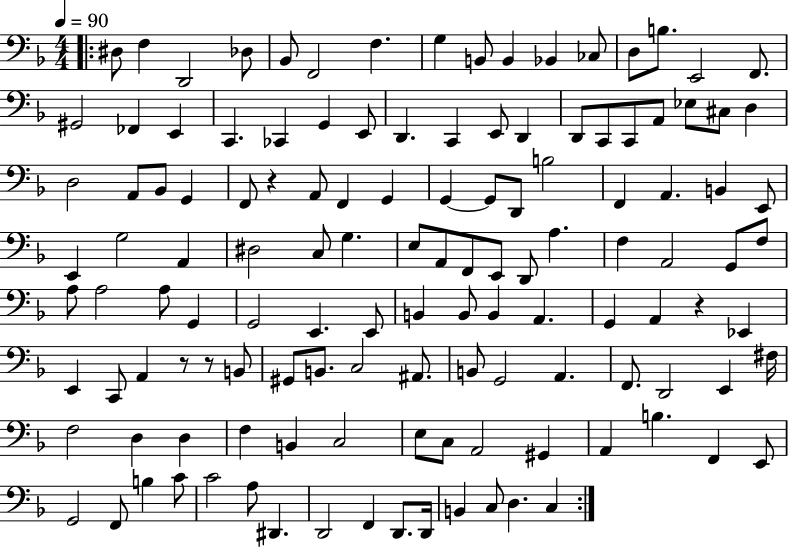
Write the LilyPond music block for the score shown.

{
  \clef bass
  \numericTimeSignature
  \time 4/4
  \key f \major
  \tempo 4 = 90
  \repeat volta 2 { \bar ".|:" dis8 f4 d,2 des8 | bes,8 f,2 f4. | g4 b,8 b,4 bes,4 ces8 | d8 b8. e,2 f,8. | \break gis,2 fes,4 e,4 | c,4. ces,4 g,4 e,8 | d,4. c,4 e,8 d,4 | d,8 c,8 c,8 a,8 ees8 cis8 d4 | \break d2 a,8 bes,8 g,4 | f,8 r4 a,8 f,4 g,4 | g,4~ g,8 d,8 b2 | f,4 a,4. b,4 e,8 | \break e,4 g2 a,4 | dis2 c8 g4. | e8 a,8 f,8 e,8 d,8 a4. | f4 a,2 g,8 f8 | \break a8 a2 a8 g,4 | g,2 e,4. e,8 | b,4 b,8 b,4 a,4. | g,4 a,4 r4 ees,4 | \break e,4 c,8 a,4 r8 r8 b,8 | gis,8 b,8. c2 ais,8. | b,8 g,2 a,4. | f,8. d,2 e,4 fis16 | \break f2 d4 d4 | f4 b,4 c2 | e8 c8 a,2 gis,4 | a,4 b4. f,4 e,8 | \break g,2 f,8 b4 c'8 | c'2 a8 dis,4. | d,2 f,4 d,8. d,16 | b,4 c8 d4. c4 | \break }
}